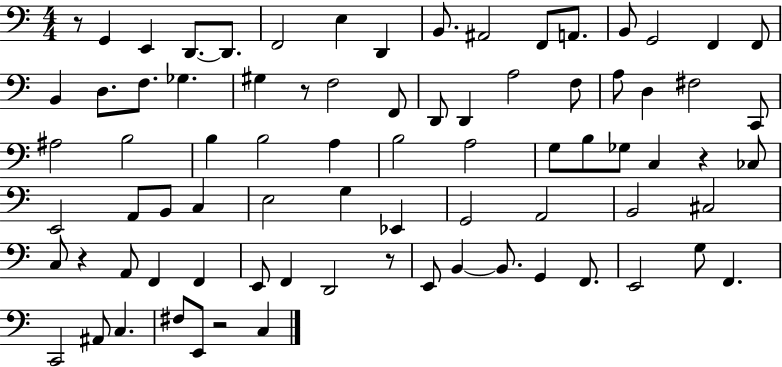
R/e G2/q E2/q D2/e. D2/e. F2/h E3/q D2/q B2/e. A#2/h F2/e A2/e. B2/e G2/h F2/q F2/e B2/q D3/e. F3/e. Gb3/q. G#3/q R/e F3/h F2/e D2/e D2/q A3/h F3/e A3/e D3/q F#3/h C2/e A#3/h B3/h B3/q B3/h A3/q B3/h A3/h G3/e B3/e Gb3/e C3/q R/q Cb3/e E2/h A2/e B2/e C3/q E3/h G3/q Eb2/q G2/h A2/h B2/h C#3/h C3/e R/q A2/e F2/q F2/q E2/e F2/q D2/h R/e E2/e B2/q B2/e. G2/q F2/e. E2/h G3/e F2/q. C2/h A#2/e C3/q. F#3/e E2/e R/h C3/q